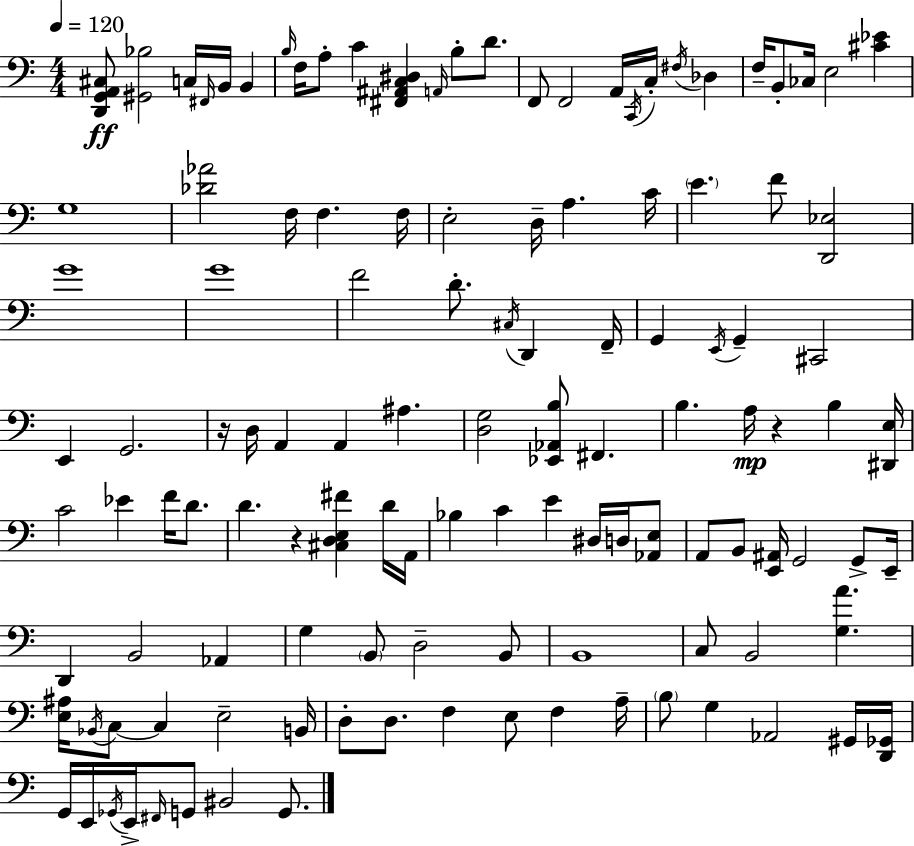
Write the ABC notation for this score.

X:1
T:
M:4/4
L:1/8
Q:1/4=120
K:Am clef=bass
!ff![D,,G,,A,,^C,] [^G,,_B,]4 =C,/2 {^F,,/2} =B,,/2 =B,,2 | {B,/2} F,/2 .A, C2 [^F,,^A,,C,^D,]2 {=A,,/2} .B, =D3/2 | F,, F,,4 A,,/2 {/C,,/2} .C,/2 {/^F,/2} _D,2 | !tenuto!F,/2 .B,, _C,/2 E,4 [^C_E]2 |
G,8 | [_D_A]4 F,/2 F,3 F,/2 | .E,4 !tenuto!D,/2 A,3 C/2 | E3 F [D,,_E,]4 |
G8 | G8 | F4 .D3/2 {/^C,/2} D,,2 !tenuto!F,,/2 | G,,2 {/E,,/2} !tenuto!G,,2 ^C,,4 |
E,,2 G,,6 | z/2 D,/2 A,,2 A,,2 ^A,3 | [D,G,]4 [_E,,_A,,B,] ^F,,3 | B,3 !mp!A,/2 z2 B,2 [^D,,E,]/2 |
C4 _E2 F/2 D3/2 | D3 z2 [^C,D,E,^F]2 D/2 A,,/2 | _B,2 C2 E2 ^D,/2 =D,/2 [_A,,E,] | A,, B,, [E,,^A,,]/2 G,,4 !accent!G,, !tenuto!E,,/2 |
D,,2 B,,4 _A,,2 | G,2 B,, !tenuto!D,4 B,, | B,,8 | C, B,,4 [G,A]3 |
[E,^A,]/2 {/_B,,/2} C,- C,2 !tenuto!E,4 =B,,/2 | .D, D,3/2 F,2 E, F,2 !tenuto!A,/2 | B, G,2 _A,,4 ^G,,/2 [D,,_G,,]/2 | G,,/2 E,,/2 {/_G,,/2} !accent!E,,/2 {^F,,/2} =G,, ^B,,4 =G,,3/2 |]